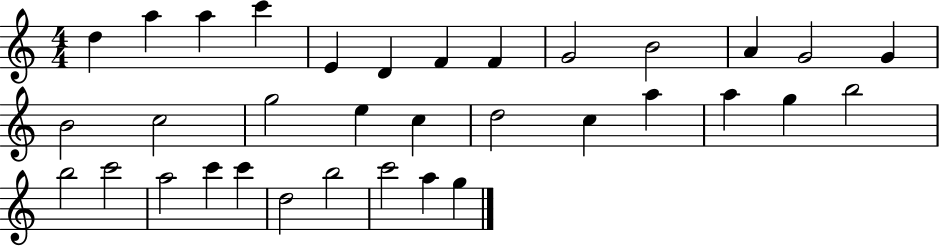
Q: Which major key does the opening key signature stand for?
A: C major